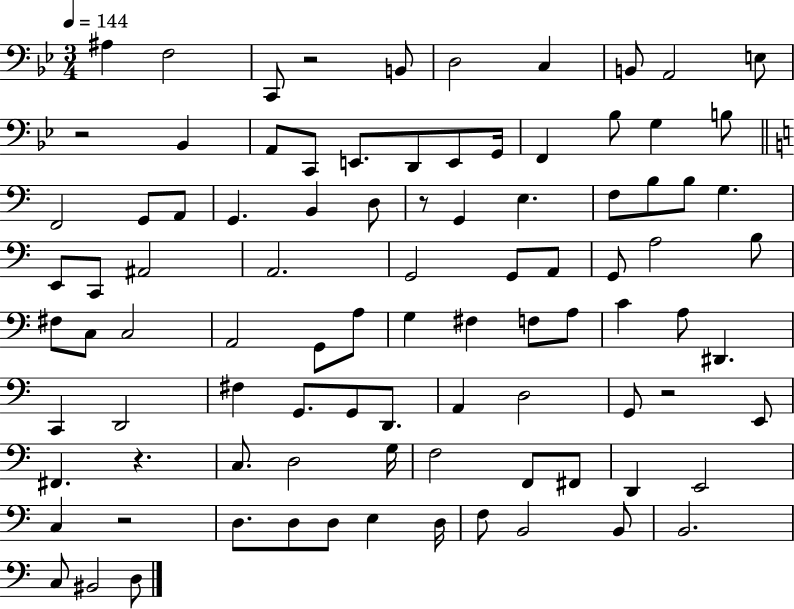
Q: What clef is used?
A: bass